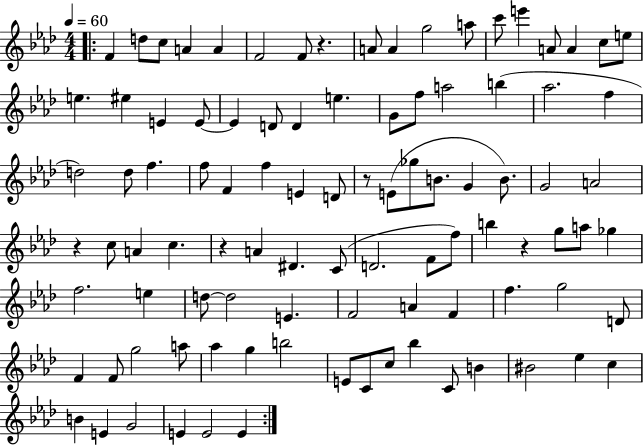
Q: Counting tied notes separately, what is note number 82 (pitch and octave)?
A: C4